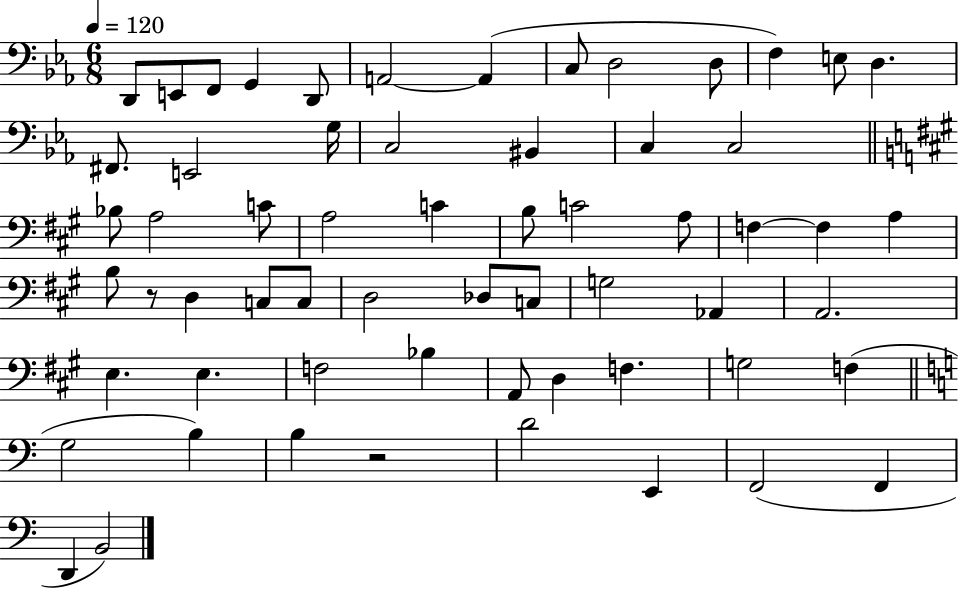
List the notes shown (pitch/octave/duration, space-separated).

D2/e E2/e F2/e G2/q D2/e A2/h A2/q C3/e D3/h D3/e F3/q E3/e D3/q. F#2/e. E2/h G3/s C3/h B#2/q C3/q C3/h Bb3/e A3/h C4/e A3/h C4/q B3/e C4/h A3/e F3/q F3/q A3/q B3/e R/e D3/q C3/e C3/e D3/h Db3/e C3/e G3/h Ab2/q A2/h. E3/q. E3/q. F3/h Bb3/q A2/e D3/q F3/q. G3/h F3/q G3/h B3/q B3/q R/h D4/h E2/q F2/h F2/q D2/q B2/h